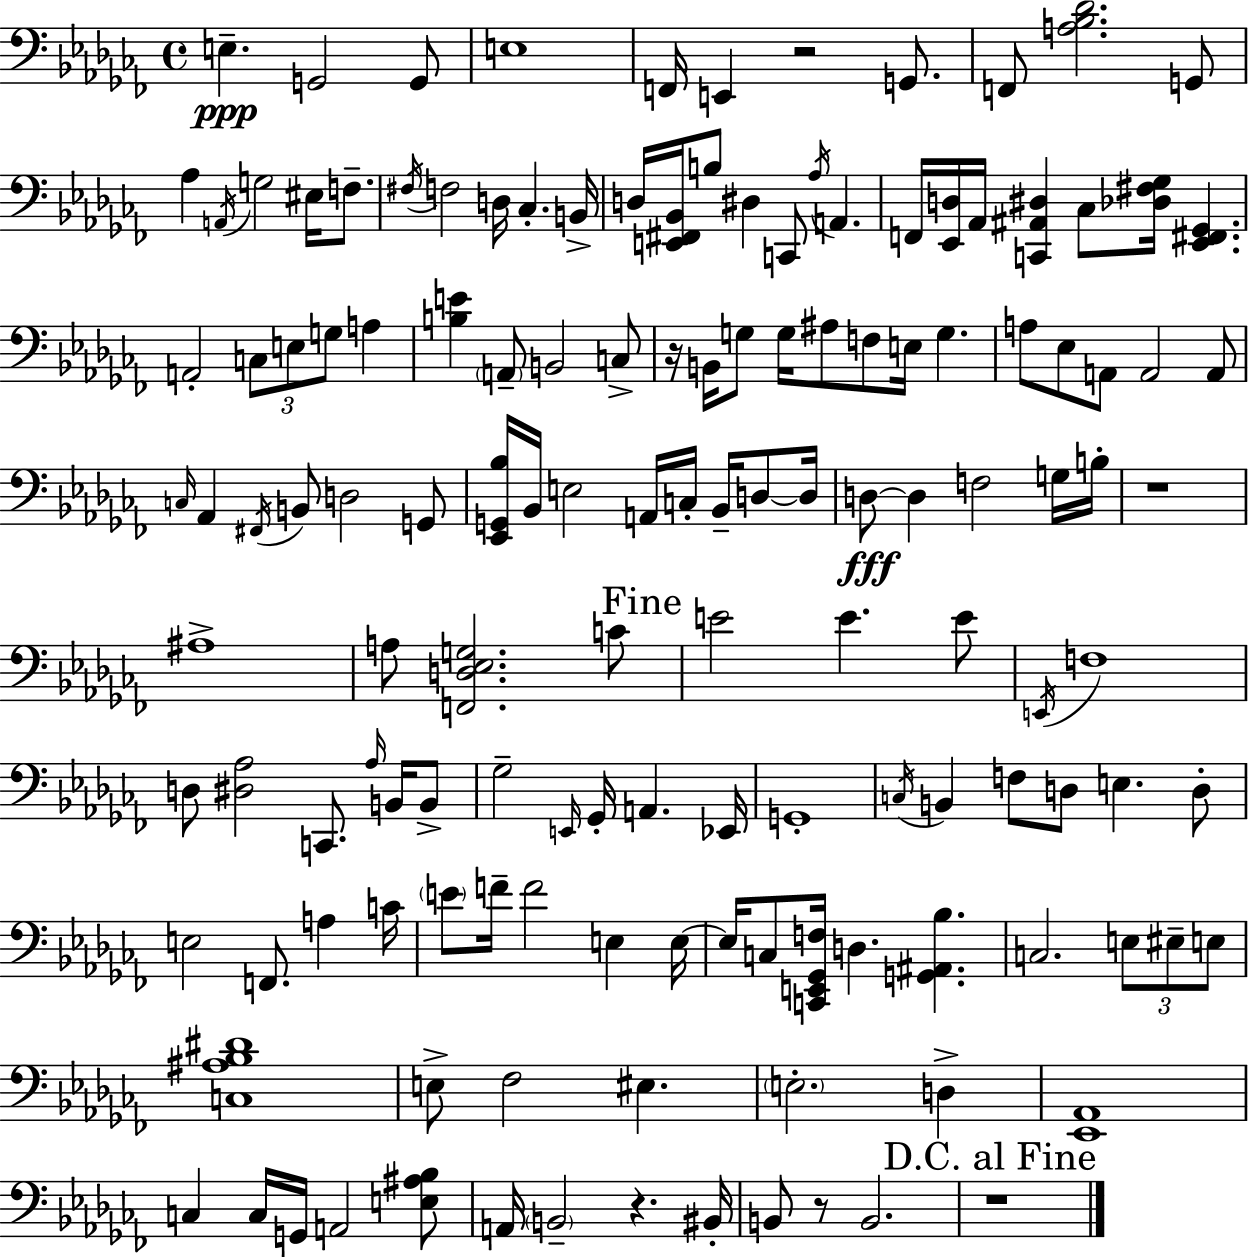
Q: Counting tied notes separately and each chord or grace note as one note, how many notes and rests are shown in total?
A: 142